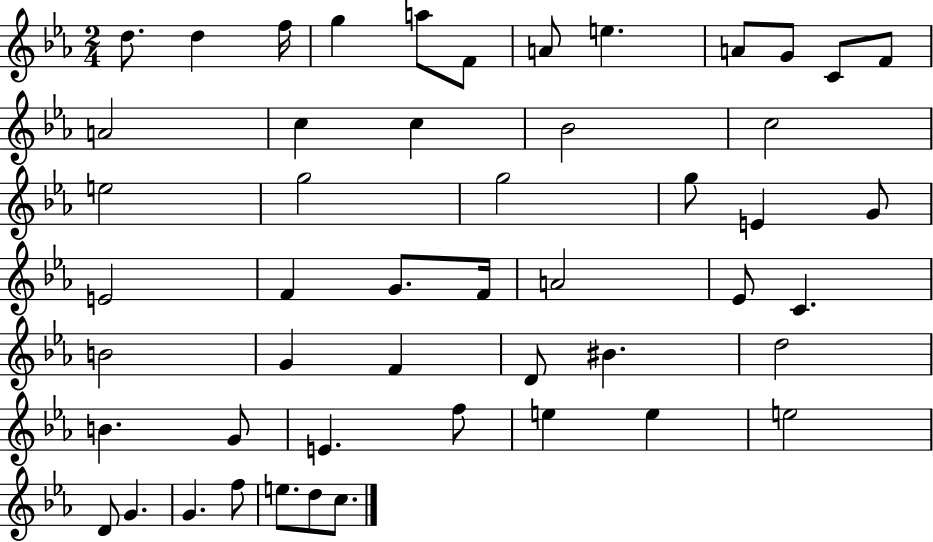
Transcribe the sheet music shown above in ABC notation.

X:1
T:
M:2/4
L:1/8
K:Eb
d3/2 d2 f/2 | g2 =a F | =A =e3 | =A G C F |
=A4 | c2 c2 | B4 | c4 |
=e4 | g4 | g4 | g =E2 G |
=E4 | F2 G3/2 F/2 | =A4 | E C3 |
=B4 | G2 F2 | D ^B3 | d4 |
=B3 G | =E3 f | =e2 =e2 | =e4 |
D G3 | G3 f | =e3/2 d c3/2 |]